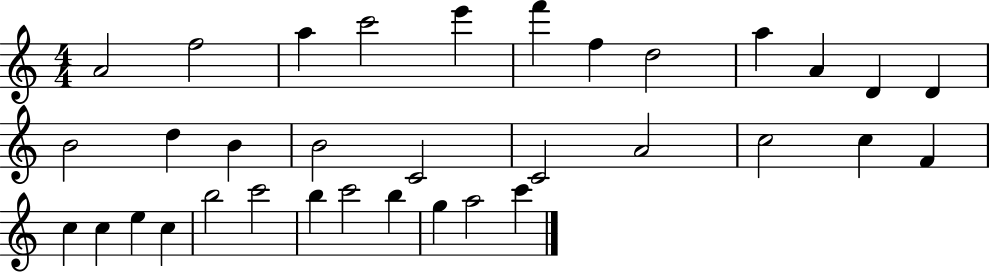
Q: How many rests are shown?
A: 0